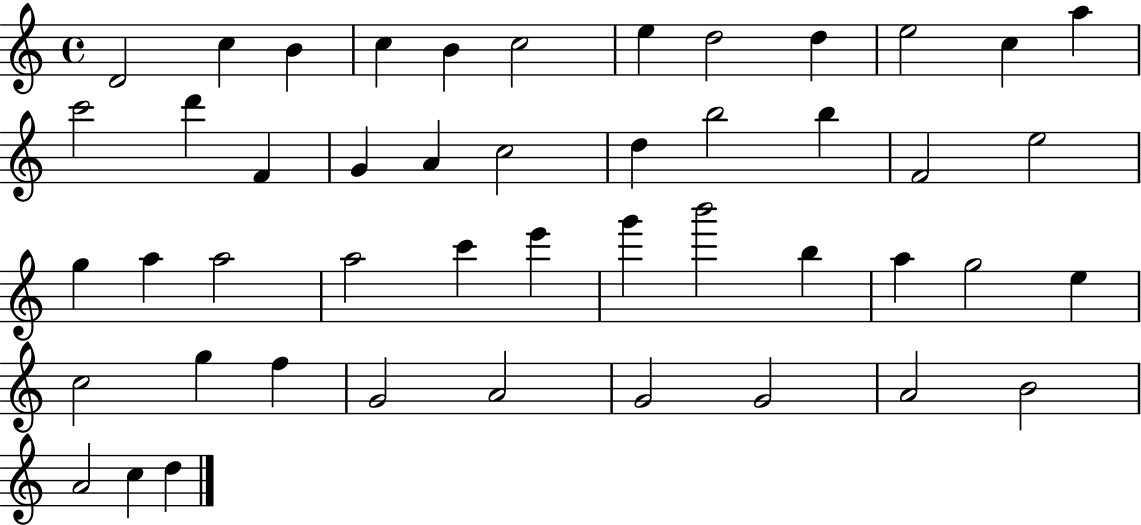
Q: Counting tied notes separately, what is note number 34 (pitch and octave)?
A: G5